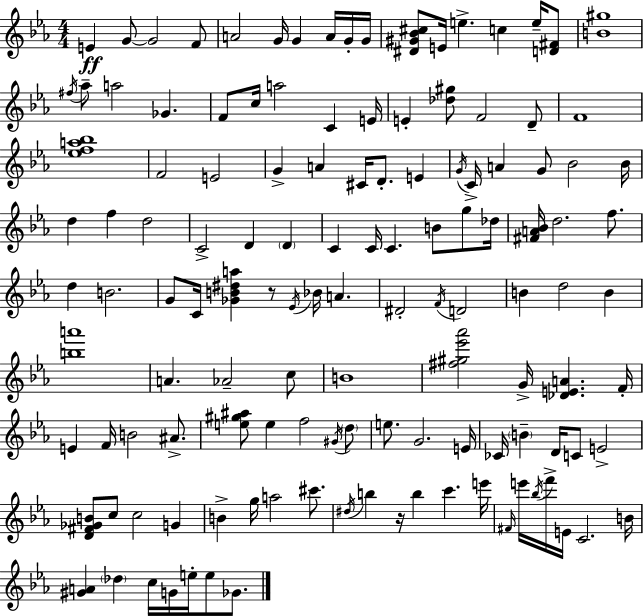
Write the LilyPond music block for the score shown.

{
  \clef treble
  \numericTimeSignature
  \time 4/4
  \key ees \major
  e'4\ff g'8~ g'2 f'8 | a'2 g'16 g'4 a'16 g'16-. g'16 | <dis' gis' bes' cis''>8 e'16 e''4.-> c''4 e''16-- <d' fis'>8 | <b' gis''>1 | \break \acciaccatura { fis''16 } aes''8-- a''2 ges'4. | f'8 c''16 a''2 c'4 e'16 | e'4-. <des'' gis''>8 f'2 d'8-- | f'1 | \break <ees'' f'' a'' bes''>1 | f'2 e'2 | g'4-> a'4 cis'16 d'8.-. e'4 | \acciaccatura { g'16 } c'16-> a'4 g'8 bes'2 bes'16 | \break d''4 f''4 d''2 | c'2-> d'4 \parenthesize d'4 | c'4 c'16 c'4. b'8 g''8 des''16 | <fis' a' bes'>16 d''2. f''8. | \break d''4 b'2. | g'8 c'16 <ges' b' dis'' a''>4 r8 \acciaccatura { ees'16 } bes'16 a'4. | dis'2-. \acciaccatura { f'16 } d'2 | b'4 d''2 b'4 | \break <b'' a'''>1 | a'4. aes'2-- c''8 | b'1 | <fis'' gis'' ees''' aes'''>2 g'16-> <des' e' a'>4. f'16-. | \break e'4 f'16 b'2 ais'8.-> | <e'' gis'' ais''>8 e''4 f''2 \acciaccatura { gis'16 } \parenthesize d''8 | e''8. g'2. e'16 | ces'16 \parenthesize b'4-- d'16 c'8 e'2-> | \break <d' fis' ges' b'>8 c''8 c''2 g'4 | b'4-> g''16 a''2 cis'''8. | \acciaccatura { dis''16 } b''4 r16 b''4 c'''4. e'''16 | \grace { fis'16 } e'''16 \acciaccatura { bes''16 } f'''16-> e'16 c'2. b'16 | \break <gis' a'>4 \parenthesize des''4 c''16 g'16 e''16-. e''8 ges'8. | \bar "|."
}